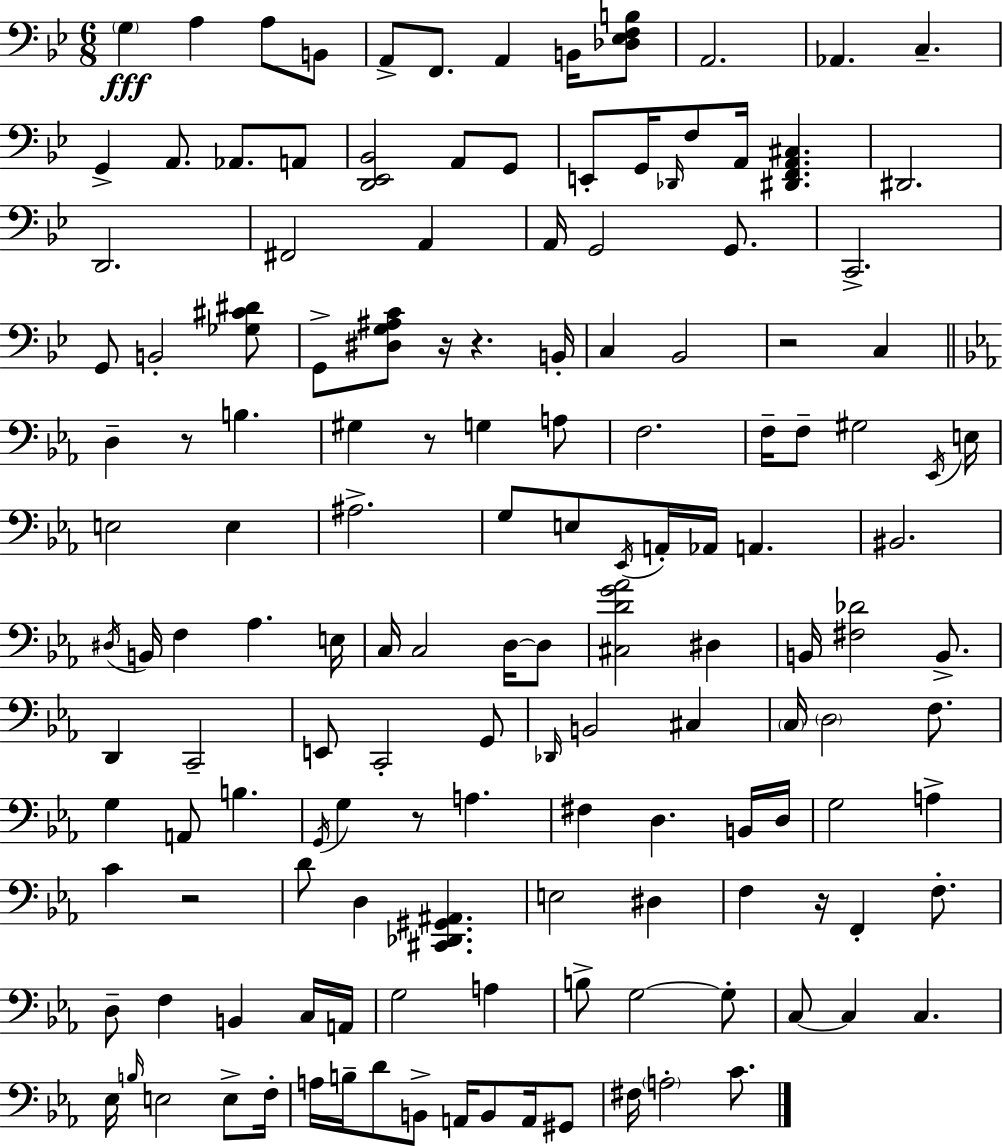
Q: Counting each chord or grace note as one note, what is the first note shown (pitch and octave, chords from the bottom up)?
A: G3